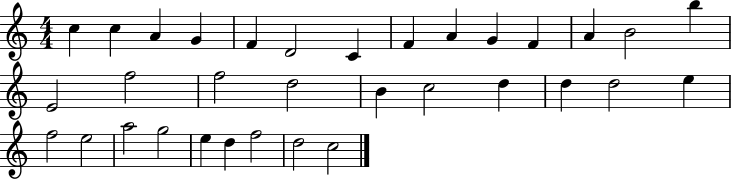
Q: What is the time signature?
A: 4/4